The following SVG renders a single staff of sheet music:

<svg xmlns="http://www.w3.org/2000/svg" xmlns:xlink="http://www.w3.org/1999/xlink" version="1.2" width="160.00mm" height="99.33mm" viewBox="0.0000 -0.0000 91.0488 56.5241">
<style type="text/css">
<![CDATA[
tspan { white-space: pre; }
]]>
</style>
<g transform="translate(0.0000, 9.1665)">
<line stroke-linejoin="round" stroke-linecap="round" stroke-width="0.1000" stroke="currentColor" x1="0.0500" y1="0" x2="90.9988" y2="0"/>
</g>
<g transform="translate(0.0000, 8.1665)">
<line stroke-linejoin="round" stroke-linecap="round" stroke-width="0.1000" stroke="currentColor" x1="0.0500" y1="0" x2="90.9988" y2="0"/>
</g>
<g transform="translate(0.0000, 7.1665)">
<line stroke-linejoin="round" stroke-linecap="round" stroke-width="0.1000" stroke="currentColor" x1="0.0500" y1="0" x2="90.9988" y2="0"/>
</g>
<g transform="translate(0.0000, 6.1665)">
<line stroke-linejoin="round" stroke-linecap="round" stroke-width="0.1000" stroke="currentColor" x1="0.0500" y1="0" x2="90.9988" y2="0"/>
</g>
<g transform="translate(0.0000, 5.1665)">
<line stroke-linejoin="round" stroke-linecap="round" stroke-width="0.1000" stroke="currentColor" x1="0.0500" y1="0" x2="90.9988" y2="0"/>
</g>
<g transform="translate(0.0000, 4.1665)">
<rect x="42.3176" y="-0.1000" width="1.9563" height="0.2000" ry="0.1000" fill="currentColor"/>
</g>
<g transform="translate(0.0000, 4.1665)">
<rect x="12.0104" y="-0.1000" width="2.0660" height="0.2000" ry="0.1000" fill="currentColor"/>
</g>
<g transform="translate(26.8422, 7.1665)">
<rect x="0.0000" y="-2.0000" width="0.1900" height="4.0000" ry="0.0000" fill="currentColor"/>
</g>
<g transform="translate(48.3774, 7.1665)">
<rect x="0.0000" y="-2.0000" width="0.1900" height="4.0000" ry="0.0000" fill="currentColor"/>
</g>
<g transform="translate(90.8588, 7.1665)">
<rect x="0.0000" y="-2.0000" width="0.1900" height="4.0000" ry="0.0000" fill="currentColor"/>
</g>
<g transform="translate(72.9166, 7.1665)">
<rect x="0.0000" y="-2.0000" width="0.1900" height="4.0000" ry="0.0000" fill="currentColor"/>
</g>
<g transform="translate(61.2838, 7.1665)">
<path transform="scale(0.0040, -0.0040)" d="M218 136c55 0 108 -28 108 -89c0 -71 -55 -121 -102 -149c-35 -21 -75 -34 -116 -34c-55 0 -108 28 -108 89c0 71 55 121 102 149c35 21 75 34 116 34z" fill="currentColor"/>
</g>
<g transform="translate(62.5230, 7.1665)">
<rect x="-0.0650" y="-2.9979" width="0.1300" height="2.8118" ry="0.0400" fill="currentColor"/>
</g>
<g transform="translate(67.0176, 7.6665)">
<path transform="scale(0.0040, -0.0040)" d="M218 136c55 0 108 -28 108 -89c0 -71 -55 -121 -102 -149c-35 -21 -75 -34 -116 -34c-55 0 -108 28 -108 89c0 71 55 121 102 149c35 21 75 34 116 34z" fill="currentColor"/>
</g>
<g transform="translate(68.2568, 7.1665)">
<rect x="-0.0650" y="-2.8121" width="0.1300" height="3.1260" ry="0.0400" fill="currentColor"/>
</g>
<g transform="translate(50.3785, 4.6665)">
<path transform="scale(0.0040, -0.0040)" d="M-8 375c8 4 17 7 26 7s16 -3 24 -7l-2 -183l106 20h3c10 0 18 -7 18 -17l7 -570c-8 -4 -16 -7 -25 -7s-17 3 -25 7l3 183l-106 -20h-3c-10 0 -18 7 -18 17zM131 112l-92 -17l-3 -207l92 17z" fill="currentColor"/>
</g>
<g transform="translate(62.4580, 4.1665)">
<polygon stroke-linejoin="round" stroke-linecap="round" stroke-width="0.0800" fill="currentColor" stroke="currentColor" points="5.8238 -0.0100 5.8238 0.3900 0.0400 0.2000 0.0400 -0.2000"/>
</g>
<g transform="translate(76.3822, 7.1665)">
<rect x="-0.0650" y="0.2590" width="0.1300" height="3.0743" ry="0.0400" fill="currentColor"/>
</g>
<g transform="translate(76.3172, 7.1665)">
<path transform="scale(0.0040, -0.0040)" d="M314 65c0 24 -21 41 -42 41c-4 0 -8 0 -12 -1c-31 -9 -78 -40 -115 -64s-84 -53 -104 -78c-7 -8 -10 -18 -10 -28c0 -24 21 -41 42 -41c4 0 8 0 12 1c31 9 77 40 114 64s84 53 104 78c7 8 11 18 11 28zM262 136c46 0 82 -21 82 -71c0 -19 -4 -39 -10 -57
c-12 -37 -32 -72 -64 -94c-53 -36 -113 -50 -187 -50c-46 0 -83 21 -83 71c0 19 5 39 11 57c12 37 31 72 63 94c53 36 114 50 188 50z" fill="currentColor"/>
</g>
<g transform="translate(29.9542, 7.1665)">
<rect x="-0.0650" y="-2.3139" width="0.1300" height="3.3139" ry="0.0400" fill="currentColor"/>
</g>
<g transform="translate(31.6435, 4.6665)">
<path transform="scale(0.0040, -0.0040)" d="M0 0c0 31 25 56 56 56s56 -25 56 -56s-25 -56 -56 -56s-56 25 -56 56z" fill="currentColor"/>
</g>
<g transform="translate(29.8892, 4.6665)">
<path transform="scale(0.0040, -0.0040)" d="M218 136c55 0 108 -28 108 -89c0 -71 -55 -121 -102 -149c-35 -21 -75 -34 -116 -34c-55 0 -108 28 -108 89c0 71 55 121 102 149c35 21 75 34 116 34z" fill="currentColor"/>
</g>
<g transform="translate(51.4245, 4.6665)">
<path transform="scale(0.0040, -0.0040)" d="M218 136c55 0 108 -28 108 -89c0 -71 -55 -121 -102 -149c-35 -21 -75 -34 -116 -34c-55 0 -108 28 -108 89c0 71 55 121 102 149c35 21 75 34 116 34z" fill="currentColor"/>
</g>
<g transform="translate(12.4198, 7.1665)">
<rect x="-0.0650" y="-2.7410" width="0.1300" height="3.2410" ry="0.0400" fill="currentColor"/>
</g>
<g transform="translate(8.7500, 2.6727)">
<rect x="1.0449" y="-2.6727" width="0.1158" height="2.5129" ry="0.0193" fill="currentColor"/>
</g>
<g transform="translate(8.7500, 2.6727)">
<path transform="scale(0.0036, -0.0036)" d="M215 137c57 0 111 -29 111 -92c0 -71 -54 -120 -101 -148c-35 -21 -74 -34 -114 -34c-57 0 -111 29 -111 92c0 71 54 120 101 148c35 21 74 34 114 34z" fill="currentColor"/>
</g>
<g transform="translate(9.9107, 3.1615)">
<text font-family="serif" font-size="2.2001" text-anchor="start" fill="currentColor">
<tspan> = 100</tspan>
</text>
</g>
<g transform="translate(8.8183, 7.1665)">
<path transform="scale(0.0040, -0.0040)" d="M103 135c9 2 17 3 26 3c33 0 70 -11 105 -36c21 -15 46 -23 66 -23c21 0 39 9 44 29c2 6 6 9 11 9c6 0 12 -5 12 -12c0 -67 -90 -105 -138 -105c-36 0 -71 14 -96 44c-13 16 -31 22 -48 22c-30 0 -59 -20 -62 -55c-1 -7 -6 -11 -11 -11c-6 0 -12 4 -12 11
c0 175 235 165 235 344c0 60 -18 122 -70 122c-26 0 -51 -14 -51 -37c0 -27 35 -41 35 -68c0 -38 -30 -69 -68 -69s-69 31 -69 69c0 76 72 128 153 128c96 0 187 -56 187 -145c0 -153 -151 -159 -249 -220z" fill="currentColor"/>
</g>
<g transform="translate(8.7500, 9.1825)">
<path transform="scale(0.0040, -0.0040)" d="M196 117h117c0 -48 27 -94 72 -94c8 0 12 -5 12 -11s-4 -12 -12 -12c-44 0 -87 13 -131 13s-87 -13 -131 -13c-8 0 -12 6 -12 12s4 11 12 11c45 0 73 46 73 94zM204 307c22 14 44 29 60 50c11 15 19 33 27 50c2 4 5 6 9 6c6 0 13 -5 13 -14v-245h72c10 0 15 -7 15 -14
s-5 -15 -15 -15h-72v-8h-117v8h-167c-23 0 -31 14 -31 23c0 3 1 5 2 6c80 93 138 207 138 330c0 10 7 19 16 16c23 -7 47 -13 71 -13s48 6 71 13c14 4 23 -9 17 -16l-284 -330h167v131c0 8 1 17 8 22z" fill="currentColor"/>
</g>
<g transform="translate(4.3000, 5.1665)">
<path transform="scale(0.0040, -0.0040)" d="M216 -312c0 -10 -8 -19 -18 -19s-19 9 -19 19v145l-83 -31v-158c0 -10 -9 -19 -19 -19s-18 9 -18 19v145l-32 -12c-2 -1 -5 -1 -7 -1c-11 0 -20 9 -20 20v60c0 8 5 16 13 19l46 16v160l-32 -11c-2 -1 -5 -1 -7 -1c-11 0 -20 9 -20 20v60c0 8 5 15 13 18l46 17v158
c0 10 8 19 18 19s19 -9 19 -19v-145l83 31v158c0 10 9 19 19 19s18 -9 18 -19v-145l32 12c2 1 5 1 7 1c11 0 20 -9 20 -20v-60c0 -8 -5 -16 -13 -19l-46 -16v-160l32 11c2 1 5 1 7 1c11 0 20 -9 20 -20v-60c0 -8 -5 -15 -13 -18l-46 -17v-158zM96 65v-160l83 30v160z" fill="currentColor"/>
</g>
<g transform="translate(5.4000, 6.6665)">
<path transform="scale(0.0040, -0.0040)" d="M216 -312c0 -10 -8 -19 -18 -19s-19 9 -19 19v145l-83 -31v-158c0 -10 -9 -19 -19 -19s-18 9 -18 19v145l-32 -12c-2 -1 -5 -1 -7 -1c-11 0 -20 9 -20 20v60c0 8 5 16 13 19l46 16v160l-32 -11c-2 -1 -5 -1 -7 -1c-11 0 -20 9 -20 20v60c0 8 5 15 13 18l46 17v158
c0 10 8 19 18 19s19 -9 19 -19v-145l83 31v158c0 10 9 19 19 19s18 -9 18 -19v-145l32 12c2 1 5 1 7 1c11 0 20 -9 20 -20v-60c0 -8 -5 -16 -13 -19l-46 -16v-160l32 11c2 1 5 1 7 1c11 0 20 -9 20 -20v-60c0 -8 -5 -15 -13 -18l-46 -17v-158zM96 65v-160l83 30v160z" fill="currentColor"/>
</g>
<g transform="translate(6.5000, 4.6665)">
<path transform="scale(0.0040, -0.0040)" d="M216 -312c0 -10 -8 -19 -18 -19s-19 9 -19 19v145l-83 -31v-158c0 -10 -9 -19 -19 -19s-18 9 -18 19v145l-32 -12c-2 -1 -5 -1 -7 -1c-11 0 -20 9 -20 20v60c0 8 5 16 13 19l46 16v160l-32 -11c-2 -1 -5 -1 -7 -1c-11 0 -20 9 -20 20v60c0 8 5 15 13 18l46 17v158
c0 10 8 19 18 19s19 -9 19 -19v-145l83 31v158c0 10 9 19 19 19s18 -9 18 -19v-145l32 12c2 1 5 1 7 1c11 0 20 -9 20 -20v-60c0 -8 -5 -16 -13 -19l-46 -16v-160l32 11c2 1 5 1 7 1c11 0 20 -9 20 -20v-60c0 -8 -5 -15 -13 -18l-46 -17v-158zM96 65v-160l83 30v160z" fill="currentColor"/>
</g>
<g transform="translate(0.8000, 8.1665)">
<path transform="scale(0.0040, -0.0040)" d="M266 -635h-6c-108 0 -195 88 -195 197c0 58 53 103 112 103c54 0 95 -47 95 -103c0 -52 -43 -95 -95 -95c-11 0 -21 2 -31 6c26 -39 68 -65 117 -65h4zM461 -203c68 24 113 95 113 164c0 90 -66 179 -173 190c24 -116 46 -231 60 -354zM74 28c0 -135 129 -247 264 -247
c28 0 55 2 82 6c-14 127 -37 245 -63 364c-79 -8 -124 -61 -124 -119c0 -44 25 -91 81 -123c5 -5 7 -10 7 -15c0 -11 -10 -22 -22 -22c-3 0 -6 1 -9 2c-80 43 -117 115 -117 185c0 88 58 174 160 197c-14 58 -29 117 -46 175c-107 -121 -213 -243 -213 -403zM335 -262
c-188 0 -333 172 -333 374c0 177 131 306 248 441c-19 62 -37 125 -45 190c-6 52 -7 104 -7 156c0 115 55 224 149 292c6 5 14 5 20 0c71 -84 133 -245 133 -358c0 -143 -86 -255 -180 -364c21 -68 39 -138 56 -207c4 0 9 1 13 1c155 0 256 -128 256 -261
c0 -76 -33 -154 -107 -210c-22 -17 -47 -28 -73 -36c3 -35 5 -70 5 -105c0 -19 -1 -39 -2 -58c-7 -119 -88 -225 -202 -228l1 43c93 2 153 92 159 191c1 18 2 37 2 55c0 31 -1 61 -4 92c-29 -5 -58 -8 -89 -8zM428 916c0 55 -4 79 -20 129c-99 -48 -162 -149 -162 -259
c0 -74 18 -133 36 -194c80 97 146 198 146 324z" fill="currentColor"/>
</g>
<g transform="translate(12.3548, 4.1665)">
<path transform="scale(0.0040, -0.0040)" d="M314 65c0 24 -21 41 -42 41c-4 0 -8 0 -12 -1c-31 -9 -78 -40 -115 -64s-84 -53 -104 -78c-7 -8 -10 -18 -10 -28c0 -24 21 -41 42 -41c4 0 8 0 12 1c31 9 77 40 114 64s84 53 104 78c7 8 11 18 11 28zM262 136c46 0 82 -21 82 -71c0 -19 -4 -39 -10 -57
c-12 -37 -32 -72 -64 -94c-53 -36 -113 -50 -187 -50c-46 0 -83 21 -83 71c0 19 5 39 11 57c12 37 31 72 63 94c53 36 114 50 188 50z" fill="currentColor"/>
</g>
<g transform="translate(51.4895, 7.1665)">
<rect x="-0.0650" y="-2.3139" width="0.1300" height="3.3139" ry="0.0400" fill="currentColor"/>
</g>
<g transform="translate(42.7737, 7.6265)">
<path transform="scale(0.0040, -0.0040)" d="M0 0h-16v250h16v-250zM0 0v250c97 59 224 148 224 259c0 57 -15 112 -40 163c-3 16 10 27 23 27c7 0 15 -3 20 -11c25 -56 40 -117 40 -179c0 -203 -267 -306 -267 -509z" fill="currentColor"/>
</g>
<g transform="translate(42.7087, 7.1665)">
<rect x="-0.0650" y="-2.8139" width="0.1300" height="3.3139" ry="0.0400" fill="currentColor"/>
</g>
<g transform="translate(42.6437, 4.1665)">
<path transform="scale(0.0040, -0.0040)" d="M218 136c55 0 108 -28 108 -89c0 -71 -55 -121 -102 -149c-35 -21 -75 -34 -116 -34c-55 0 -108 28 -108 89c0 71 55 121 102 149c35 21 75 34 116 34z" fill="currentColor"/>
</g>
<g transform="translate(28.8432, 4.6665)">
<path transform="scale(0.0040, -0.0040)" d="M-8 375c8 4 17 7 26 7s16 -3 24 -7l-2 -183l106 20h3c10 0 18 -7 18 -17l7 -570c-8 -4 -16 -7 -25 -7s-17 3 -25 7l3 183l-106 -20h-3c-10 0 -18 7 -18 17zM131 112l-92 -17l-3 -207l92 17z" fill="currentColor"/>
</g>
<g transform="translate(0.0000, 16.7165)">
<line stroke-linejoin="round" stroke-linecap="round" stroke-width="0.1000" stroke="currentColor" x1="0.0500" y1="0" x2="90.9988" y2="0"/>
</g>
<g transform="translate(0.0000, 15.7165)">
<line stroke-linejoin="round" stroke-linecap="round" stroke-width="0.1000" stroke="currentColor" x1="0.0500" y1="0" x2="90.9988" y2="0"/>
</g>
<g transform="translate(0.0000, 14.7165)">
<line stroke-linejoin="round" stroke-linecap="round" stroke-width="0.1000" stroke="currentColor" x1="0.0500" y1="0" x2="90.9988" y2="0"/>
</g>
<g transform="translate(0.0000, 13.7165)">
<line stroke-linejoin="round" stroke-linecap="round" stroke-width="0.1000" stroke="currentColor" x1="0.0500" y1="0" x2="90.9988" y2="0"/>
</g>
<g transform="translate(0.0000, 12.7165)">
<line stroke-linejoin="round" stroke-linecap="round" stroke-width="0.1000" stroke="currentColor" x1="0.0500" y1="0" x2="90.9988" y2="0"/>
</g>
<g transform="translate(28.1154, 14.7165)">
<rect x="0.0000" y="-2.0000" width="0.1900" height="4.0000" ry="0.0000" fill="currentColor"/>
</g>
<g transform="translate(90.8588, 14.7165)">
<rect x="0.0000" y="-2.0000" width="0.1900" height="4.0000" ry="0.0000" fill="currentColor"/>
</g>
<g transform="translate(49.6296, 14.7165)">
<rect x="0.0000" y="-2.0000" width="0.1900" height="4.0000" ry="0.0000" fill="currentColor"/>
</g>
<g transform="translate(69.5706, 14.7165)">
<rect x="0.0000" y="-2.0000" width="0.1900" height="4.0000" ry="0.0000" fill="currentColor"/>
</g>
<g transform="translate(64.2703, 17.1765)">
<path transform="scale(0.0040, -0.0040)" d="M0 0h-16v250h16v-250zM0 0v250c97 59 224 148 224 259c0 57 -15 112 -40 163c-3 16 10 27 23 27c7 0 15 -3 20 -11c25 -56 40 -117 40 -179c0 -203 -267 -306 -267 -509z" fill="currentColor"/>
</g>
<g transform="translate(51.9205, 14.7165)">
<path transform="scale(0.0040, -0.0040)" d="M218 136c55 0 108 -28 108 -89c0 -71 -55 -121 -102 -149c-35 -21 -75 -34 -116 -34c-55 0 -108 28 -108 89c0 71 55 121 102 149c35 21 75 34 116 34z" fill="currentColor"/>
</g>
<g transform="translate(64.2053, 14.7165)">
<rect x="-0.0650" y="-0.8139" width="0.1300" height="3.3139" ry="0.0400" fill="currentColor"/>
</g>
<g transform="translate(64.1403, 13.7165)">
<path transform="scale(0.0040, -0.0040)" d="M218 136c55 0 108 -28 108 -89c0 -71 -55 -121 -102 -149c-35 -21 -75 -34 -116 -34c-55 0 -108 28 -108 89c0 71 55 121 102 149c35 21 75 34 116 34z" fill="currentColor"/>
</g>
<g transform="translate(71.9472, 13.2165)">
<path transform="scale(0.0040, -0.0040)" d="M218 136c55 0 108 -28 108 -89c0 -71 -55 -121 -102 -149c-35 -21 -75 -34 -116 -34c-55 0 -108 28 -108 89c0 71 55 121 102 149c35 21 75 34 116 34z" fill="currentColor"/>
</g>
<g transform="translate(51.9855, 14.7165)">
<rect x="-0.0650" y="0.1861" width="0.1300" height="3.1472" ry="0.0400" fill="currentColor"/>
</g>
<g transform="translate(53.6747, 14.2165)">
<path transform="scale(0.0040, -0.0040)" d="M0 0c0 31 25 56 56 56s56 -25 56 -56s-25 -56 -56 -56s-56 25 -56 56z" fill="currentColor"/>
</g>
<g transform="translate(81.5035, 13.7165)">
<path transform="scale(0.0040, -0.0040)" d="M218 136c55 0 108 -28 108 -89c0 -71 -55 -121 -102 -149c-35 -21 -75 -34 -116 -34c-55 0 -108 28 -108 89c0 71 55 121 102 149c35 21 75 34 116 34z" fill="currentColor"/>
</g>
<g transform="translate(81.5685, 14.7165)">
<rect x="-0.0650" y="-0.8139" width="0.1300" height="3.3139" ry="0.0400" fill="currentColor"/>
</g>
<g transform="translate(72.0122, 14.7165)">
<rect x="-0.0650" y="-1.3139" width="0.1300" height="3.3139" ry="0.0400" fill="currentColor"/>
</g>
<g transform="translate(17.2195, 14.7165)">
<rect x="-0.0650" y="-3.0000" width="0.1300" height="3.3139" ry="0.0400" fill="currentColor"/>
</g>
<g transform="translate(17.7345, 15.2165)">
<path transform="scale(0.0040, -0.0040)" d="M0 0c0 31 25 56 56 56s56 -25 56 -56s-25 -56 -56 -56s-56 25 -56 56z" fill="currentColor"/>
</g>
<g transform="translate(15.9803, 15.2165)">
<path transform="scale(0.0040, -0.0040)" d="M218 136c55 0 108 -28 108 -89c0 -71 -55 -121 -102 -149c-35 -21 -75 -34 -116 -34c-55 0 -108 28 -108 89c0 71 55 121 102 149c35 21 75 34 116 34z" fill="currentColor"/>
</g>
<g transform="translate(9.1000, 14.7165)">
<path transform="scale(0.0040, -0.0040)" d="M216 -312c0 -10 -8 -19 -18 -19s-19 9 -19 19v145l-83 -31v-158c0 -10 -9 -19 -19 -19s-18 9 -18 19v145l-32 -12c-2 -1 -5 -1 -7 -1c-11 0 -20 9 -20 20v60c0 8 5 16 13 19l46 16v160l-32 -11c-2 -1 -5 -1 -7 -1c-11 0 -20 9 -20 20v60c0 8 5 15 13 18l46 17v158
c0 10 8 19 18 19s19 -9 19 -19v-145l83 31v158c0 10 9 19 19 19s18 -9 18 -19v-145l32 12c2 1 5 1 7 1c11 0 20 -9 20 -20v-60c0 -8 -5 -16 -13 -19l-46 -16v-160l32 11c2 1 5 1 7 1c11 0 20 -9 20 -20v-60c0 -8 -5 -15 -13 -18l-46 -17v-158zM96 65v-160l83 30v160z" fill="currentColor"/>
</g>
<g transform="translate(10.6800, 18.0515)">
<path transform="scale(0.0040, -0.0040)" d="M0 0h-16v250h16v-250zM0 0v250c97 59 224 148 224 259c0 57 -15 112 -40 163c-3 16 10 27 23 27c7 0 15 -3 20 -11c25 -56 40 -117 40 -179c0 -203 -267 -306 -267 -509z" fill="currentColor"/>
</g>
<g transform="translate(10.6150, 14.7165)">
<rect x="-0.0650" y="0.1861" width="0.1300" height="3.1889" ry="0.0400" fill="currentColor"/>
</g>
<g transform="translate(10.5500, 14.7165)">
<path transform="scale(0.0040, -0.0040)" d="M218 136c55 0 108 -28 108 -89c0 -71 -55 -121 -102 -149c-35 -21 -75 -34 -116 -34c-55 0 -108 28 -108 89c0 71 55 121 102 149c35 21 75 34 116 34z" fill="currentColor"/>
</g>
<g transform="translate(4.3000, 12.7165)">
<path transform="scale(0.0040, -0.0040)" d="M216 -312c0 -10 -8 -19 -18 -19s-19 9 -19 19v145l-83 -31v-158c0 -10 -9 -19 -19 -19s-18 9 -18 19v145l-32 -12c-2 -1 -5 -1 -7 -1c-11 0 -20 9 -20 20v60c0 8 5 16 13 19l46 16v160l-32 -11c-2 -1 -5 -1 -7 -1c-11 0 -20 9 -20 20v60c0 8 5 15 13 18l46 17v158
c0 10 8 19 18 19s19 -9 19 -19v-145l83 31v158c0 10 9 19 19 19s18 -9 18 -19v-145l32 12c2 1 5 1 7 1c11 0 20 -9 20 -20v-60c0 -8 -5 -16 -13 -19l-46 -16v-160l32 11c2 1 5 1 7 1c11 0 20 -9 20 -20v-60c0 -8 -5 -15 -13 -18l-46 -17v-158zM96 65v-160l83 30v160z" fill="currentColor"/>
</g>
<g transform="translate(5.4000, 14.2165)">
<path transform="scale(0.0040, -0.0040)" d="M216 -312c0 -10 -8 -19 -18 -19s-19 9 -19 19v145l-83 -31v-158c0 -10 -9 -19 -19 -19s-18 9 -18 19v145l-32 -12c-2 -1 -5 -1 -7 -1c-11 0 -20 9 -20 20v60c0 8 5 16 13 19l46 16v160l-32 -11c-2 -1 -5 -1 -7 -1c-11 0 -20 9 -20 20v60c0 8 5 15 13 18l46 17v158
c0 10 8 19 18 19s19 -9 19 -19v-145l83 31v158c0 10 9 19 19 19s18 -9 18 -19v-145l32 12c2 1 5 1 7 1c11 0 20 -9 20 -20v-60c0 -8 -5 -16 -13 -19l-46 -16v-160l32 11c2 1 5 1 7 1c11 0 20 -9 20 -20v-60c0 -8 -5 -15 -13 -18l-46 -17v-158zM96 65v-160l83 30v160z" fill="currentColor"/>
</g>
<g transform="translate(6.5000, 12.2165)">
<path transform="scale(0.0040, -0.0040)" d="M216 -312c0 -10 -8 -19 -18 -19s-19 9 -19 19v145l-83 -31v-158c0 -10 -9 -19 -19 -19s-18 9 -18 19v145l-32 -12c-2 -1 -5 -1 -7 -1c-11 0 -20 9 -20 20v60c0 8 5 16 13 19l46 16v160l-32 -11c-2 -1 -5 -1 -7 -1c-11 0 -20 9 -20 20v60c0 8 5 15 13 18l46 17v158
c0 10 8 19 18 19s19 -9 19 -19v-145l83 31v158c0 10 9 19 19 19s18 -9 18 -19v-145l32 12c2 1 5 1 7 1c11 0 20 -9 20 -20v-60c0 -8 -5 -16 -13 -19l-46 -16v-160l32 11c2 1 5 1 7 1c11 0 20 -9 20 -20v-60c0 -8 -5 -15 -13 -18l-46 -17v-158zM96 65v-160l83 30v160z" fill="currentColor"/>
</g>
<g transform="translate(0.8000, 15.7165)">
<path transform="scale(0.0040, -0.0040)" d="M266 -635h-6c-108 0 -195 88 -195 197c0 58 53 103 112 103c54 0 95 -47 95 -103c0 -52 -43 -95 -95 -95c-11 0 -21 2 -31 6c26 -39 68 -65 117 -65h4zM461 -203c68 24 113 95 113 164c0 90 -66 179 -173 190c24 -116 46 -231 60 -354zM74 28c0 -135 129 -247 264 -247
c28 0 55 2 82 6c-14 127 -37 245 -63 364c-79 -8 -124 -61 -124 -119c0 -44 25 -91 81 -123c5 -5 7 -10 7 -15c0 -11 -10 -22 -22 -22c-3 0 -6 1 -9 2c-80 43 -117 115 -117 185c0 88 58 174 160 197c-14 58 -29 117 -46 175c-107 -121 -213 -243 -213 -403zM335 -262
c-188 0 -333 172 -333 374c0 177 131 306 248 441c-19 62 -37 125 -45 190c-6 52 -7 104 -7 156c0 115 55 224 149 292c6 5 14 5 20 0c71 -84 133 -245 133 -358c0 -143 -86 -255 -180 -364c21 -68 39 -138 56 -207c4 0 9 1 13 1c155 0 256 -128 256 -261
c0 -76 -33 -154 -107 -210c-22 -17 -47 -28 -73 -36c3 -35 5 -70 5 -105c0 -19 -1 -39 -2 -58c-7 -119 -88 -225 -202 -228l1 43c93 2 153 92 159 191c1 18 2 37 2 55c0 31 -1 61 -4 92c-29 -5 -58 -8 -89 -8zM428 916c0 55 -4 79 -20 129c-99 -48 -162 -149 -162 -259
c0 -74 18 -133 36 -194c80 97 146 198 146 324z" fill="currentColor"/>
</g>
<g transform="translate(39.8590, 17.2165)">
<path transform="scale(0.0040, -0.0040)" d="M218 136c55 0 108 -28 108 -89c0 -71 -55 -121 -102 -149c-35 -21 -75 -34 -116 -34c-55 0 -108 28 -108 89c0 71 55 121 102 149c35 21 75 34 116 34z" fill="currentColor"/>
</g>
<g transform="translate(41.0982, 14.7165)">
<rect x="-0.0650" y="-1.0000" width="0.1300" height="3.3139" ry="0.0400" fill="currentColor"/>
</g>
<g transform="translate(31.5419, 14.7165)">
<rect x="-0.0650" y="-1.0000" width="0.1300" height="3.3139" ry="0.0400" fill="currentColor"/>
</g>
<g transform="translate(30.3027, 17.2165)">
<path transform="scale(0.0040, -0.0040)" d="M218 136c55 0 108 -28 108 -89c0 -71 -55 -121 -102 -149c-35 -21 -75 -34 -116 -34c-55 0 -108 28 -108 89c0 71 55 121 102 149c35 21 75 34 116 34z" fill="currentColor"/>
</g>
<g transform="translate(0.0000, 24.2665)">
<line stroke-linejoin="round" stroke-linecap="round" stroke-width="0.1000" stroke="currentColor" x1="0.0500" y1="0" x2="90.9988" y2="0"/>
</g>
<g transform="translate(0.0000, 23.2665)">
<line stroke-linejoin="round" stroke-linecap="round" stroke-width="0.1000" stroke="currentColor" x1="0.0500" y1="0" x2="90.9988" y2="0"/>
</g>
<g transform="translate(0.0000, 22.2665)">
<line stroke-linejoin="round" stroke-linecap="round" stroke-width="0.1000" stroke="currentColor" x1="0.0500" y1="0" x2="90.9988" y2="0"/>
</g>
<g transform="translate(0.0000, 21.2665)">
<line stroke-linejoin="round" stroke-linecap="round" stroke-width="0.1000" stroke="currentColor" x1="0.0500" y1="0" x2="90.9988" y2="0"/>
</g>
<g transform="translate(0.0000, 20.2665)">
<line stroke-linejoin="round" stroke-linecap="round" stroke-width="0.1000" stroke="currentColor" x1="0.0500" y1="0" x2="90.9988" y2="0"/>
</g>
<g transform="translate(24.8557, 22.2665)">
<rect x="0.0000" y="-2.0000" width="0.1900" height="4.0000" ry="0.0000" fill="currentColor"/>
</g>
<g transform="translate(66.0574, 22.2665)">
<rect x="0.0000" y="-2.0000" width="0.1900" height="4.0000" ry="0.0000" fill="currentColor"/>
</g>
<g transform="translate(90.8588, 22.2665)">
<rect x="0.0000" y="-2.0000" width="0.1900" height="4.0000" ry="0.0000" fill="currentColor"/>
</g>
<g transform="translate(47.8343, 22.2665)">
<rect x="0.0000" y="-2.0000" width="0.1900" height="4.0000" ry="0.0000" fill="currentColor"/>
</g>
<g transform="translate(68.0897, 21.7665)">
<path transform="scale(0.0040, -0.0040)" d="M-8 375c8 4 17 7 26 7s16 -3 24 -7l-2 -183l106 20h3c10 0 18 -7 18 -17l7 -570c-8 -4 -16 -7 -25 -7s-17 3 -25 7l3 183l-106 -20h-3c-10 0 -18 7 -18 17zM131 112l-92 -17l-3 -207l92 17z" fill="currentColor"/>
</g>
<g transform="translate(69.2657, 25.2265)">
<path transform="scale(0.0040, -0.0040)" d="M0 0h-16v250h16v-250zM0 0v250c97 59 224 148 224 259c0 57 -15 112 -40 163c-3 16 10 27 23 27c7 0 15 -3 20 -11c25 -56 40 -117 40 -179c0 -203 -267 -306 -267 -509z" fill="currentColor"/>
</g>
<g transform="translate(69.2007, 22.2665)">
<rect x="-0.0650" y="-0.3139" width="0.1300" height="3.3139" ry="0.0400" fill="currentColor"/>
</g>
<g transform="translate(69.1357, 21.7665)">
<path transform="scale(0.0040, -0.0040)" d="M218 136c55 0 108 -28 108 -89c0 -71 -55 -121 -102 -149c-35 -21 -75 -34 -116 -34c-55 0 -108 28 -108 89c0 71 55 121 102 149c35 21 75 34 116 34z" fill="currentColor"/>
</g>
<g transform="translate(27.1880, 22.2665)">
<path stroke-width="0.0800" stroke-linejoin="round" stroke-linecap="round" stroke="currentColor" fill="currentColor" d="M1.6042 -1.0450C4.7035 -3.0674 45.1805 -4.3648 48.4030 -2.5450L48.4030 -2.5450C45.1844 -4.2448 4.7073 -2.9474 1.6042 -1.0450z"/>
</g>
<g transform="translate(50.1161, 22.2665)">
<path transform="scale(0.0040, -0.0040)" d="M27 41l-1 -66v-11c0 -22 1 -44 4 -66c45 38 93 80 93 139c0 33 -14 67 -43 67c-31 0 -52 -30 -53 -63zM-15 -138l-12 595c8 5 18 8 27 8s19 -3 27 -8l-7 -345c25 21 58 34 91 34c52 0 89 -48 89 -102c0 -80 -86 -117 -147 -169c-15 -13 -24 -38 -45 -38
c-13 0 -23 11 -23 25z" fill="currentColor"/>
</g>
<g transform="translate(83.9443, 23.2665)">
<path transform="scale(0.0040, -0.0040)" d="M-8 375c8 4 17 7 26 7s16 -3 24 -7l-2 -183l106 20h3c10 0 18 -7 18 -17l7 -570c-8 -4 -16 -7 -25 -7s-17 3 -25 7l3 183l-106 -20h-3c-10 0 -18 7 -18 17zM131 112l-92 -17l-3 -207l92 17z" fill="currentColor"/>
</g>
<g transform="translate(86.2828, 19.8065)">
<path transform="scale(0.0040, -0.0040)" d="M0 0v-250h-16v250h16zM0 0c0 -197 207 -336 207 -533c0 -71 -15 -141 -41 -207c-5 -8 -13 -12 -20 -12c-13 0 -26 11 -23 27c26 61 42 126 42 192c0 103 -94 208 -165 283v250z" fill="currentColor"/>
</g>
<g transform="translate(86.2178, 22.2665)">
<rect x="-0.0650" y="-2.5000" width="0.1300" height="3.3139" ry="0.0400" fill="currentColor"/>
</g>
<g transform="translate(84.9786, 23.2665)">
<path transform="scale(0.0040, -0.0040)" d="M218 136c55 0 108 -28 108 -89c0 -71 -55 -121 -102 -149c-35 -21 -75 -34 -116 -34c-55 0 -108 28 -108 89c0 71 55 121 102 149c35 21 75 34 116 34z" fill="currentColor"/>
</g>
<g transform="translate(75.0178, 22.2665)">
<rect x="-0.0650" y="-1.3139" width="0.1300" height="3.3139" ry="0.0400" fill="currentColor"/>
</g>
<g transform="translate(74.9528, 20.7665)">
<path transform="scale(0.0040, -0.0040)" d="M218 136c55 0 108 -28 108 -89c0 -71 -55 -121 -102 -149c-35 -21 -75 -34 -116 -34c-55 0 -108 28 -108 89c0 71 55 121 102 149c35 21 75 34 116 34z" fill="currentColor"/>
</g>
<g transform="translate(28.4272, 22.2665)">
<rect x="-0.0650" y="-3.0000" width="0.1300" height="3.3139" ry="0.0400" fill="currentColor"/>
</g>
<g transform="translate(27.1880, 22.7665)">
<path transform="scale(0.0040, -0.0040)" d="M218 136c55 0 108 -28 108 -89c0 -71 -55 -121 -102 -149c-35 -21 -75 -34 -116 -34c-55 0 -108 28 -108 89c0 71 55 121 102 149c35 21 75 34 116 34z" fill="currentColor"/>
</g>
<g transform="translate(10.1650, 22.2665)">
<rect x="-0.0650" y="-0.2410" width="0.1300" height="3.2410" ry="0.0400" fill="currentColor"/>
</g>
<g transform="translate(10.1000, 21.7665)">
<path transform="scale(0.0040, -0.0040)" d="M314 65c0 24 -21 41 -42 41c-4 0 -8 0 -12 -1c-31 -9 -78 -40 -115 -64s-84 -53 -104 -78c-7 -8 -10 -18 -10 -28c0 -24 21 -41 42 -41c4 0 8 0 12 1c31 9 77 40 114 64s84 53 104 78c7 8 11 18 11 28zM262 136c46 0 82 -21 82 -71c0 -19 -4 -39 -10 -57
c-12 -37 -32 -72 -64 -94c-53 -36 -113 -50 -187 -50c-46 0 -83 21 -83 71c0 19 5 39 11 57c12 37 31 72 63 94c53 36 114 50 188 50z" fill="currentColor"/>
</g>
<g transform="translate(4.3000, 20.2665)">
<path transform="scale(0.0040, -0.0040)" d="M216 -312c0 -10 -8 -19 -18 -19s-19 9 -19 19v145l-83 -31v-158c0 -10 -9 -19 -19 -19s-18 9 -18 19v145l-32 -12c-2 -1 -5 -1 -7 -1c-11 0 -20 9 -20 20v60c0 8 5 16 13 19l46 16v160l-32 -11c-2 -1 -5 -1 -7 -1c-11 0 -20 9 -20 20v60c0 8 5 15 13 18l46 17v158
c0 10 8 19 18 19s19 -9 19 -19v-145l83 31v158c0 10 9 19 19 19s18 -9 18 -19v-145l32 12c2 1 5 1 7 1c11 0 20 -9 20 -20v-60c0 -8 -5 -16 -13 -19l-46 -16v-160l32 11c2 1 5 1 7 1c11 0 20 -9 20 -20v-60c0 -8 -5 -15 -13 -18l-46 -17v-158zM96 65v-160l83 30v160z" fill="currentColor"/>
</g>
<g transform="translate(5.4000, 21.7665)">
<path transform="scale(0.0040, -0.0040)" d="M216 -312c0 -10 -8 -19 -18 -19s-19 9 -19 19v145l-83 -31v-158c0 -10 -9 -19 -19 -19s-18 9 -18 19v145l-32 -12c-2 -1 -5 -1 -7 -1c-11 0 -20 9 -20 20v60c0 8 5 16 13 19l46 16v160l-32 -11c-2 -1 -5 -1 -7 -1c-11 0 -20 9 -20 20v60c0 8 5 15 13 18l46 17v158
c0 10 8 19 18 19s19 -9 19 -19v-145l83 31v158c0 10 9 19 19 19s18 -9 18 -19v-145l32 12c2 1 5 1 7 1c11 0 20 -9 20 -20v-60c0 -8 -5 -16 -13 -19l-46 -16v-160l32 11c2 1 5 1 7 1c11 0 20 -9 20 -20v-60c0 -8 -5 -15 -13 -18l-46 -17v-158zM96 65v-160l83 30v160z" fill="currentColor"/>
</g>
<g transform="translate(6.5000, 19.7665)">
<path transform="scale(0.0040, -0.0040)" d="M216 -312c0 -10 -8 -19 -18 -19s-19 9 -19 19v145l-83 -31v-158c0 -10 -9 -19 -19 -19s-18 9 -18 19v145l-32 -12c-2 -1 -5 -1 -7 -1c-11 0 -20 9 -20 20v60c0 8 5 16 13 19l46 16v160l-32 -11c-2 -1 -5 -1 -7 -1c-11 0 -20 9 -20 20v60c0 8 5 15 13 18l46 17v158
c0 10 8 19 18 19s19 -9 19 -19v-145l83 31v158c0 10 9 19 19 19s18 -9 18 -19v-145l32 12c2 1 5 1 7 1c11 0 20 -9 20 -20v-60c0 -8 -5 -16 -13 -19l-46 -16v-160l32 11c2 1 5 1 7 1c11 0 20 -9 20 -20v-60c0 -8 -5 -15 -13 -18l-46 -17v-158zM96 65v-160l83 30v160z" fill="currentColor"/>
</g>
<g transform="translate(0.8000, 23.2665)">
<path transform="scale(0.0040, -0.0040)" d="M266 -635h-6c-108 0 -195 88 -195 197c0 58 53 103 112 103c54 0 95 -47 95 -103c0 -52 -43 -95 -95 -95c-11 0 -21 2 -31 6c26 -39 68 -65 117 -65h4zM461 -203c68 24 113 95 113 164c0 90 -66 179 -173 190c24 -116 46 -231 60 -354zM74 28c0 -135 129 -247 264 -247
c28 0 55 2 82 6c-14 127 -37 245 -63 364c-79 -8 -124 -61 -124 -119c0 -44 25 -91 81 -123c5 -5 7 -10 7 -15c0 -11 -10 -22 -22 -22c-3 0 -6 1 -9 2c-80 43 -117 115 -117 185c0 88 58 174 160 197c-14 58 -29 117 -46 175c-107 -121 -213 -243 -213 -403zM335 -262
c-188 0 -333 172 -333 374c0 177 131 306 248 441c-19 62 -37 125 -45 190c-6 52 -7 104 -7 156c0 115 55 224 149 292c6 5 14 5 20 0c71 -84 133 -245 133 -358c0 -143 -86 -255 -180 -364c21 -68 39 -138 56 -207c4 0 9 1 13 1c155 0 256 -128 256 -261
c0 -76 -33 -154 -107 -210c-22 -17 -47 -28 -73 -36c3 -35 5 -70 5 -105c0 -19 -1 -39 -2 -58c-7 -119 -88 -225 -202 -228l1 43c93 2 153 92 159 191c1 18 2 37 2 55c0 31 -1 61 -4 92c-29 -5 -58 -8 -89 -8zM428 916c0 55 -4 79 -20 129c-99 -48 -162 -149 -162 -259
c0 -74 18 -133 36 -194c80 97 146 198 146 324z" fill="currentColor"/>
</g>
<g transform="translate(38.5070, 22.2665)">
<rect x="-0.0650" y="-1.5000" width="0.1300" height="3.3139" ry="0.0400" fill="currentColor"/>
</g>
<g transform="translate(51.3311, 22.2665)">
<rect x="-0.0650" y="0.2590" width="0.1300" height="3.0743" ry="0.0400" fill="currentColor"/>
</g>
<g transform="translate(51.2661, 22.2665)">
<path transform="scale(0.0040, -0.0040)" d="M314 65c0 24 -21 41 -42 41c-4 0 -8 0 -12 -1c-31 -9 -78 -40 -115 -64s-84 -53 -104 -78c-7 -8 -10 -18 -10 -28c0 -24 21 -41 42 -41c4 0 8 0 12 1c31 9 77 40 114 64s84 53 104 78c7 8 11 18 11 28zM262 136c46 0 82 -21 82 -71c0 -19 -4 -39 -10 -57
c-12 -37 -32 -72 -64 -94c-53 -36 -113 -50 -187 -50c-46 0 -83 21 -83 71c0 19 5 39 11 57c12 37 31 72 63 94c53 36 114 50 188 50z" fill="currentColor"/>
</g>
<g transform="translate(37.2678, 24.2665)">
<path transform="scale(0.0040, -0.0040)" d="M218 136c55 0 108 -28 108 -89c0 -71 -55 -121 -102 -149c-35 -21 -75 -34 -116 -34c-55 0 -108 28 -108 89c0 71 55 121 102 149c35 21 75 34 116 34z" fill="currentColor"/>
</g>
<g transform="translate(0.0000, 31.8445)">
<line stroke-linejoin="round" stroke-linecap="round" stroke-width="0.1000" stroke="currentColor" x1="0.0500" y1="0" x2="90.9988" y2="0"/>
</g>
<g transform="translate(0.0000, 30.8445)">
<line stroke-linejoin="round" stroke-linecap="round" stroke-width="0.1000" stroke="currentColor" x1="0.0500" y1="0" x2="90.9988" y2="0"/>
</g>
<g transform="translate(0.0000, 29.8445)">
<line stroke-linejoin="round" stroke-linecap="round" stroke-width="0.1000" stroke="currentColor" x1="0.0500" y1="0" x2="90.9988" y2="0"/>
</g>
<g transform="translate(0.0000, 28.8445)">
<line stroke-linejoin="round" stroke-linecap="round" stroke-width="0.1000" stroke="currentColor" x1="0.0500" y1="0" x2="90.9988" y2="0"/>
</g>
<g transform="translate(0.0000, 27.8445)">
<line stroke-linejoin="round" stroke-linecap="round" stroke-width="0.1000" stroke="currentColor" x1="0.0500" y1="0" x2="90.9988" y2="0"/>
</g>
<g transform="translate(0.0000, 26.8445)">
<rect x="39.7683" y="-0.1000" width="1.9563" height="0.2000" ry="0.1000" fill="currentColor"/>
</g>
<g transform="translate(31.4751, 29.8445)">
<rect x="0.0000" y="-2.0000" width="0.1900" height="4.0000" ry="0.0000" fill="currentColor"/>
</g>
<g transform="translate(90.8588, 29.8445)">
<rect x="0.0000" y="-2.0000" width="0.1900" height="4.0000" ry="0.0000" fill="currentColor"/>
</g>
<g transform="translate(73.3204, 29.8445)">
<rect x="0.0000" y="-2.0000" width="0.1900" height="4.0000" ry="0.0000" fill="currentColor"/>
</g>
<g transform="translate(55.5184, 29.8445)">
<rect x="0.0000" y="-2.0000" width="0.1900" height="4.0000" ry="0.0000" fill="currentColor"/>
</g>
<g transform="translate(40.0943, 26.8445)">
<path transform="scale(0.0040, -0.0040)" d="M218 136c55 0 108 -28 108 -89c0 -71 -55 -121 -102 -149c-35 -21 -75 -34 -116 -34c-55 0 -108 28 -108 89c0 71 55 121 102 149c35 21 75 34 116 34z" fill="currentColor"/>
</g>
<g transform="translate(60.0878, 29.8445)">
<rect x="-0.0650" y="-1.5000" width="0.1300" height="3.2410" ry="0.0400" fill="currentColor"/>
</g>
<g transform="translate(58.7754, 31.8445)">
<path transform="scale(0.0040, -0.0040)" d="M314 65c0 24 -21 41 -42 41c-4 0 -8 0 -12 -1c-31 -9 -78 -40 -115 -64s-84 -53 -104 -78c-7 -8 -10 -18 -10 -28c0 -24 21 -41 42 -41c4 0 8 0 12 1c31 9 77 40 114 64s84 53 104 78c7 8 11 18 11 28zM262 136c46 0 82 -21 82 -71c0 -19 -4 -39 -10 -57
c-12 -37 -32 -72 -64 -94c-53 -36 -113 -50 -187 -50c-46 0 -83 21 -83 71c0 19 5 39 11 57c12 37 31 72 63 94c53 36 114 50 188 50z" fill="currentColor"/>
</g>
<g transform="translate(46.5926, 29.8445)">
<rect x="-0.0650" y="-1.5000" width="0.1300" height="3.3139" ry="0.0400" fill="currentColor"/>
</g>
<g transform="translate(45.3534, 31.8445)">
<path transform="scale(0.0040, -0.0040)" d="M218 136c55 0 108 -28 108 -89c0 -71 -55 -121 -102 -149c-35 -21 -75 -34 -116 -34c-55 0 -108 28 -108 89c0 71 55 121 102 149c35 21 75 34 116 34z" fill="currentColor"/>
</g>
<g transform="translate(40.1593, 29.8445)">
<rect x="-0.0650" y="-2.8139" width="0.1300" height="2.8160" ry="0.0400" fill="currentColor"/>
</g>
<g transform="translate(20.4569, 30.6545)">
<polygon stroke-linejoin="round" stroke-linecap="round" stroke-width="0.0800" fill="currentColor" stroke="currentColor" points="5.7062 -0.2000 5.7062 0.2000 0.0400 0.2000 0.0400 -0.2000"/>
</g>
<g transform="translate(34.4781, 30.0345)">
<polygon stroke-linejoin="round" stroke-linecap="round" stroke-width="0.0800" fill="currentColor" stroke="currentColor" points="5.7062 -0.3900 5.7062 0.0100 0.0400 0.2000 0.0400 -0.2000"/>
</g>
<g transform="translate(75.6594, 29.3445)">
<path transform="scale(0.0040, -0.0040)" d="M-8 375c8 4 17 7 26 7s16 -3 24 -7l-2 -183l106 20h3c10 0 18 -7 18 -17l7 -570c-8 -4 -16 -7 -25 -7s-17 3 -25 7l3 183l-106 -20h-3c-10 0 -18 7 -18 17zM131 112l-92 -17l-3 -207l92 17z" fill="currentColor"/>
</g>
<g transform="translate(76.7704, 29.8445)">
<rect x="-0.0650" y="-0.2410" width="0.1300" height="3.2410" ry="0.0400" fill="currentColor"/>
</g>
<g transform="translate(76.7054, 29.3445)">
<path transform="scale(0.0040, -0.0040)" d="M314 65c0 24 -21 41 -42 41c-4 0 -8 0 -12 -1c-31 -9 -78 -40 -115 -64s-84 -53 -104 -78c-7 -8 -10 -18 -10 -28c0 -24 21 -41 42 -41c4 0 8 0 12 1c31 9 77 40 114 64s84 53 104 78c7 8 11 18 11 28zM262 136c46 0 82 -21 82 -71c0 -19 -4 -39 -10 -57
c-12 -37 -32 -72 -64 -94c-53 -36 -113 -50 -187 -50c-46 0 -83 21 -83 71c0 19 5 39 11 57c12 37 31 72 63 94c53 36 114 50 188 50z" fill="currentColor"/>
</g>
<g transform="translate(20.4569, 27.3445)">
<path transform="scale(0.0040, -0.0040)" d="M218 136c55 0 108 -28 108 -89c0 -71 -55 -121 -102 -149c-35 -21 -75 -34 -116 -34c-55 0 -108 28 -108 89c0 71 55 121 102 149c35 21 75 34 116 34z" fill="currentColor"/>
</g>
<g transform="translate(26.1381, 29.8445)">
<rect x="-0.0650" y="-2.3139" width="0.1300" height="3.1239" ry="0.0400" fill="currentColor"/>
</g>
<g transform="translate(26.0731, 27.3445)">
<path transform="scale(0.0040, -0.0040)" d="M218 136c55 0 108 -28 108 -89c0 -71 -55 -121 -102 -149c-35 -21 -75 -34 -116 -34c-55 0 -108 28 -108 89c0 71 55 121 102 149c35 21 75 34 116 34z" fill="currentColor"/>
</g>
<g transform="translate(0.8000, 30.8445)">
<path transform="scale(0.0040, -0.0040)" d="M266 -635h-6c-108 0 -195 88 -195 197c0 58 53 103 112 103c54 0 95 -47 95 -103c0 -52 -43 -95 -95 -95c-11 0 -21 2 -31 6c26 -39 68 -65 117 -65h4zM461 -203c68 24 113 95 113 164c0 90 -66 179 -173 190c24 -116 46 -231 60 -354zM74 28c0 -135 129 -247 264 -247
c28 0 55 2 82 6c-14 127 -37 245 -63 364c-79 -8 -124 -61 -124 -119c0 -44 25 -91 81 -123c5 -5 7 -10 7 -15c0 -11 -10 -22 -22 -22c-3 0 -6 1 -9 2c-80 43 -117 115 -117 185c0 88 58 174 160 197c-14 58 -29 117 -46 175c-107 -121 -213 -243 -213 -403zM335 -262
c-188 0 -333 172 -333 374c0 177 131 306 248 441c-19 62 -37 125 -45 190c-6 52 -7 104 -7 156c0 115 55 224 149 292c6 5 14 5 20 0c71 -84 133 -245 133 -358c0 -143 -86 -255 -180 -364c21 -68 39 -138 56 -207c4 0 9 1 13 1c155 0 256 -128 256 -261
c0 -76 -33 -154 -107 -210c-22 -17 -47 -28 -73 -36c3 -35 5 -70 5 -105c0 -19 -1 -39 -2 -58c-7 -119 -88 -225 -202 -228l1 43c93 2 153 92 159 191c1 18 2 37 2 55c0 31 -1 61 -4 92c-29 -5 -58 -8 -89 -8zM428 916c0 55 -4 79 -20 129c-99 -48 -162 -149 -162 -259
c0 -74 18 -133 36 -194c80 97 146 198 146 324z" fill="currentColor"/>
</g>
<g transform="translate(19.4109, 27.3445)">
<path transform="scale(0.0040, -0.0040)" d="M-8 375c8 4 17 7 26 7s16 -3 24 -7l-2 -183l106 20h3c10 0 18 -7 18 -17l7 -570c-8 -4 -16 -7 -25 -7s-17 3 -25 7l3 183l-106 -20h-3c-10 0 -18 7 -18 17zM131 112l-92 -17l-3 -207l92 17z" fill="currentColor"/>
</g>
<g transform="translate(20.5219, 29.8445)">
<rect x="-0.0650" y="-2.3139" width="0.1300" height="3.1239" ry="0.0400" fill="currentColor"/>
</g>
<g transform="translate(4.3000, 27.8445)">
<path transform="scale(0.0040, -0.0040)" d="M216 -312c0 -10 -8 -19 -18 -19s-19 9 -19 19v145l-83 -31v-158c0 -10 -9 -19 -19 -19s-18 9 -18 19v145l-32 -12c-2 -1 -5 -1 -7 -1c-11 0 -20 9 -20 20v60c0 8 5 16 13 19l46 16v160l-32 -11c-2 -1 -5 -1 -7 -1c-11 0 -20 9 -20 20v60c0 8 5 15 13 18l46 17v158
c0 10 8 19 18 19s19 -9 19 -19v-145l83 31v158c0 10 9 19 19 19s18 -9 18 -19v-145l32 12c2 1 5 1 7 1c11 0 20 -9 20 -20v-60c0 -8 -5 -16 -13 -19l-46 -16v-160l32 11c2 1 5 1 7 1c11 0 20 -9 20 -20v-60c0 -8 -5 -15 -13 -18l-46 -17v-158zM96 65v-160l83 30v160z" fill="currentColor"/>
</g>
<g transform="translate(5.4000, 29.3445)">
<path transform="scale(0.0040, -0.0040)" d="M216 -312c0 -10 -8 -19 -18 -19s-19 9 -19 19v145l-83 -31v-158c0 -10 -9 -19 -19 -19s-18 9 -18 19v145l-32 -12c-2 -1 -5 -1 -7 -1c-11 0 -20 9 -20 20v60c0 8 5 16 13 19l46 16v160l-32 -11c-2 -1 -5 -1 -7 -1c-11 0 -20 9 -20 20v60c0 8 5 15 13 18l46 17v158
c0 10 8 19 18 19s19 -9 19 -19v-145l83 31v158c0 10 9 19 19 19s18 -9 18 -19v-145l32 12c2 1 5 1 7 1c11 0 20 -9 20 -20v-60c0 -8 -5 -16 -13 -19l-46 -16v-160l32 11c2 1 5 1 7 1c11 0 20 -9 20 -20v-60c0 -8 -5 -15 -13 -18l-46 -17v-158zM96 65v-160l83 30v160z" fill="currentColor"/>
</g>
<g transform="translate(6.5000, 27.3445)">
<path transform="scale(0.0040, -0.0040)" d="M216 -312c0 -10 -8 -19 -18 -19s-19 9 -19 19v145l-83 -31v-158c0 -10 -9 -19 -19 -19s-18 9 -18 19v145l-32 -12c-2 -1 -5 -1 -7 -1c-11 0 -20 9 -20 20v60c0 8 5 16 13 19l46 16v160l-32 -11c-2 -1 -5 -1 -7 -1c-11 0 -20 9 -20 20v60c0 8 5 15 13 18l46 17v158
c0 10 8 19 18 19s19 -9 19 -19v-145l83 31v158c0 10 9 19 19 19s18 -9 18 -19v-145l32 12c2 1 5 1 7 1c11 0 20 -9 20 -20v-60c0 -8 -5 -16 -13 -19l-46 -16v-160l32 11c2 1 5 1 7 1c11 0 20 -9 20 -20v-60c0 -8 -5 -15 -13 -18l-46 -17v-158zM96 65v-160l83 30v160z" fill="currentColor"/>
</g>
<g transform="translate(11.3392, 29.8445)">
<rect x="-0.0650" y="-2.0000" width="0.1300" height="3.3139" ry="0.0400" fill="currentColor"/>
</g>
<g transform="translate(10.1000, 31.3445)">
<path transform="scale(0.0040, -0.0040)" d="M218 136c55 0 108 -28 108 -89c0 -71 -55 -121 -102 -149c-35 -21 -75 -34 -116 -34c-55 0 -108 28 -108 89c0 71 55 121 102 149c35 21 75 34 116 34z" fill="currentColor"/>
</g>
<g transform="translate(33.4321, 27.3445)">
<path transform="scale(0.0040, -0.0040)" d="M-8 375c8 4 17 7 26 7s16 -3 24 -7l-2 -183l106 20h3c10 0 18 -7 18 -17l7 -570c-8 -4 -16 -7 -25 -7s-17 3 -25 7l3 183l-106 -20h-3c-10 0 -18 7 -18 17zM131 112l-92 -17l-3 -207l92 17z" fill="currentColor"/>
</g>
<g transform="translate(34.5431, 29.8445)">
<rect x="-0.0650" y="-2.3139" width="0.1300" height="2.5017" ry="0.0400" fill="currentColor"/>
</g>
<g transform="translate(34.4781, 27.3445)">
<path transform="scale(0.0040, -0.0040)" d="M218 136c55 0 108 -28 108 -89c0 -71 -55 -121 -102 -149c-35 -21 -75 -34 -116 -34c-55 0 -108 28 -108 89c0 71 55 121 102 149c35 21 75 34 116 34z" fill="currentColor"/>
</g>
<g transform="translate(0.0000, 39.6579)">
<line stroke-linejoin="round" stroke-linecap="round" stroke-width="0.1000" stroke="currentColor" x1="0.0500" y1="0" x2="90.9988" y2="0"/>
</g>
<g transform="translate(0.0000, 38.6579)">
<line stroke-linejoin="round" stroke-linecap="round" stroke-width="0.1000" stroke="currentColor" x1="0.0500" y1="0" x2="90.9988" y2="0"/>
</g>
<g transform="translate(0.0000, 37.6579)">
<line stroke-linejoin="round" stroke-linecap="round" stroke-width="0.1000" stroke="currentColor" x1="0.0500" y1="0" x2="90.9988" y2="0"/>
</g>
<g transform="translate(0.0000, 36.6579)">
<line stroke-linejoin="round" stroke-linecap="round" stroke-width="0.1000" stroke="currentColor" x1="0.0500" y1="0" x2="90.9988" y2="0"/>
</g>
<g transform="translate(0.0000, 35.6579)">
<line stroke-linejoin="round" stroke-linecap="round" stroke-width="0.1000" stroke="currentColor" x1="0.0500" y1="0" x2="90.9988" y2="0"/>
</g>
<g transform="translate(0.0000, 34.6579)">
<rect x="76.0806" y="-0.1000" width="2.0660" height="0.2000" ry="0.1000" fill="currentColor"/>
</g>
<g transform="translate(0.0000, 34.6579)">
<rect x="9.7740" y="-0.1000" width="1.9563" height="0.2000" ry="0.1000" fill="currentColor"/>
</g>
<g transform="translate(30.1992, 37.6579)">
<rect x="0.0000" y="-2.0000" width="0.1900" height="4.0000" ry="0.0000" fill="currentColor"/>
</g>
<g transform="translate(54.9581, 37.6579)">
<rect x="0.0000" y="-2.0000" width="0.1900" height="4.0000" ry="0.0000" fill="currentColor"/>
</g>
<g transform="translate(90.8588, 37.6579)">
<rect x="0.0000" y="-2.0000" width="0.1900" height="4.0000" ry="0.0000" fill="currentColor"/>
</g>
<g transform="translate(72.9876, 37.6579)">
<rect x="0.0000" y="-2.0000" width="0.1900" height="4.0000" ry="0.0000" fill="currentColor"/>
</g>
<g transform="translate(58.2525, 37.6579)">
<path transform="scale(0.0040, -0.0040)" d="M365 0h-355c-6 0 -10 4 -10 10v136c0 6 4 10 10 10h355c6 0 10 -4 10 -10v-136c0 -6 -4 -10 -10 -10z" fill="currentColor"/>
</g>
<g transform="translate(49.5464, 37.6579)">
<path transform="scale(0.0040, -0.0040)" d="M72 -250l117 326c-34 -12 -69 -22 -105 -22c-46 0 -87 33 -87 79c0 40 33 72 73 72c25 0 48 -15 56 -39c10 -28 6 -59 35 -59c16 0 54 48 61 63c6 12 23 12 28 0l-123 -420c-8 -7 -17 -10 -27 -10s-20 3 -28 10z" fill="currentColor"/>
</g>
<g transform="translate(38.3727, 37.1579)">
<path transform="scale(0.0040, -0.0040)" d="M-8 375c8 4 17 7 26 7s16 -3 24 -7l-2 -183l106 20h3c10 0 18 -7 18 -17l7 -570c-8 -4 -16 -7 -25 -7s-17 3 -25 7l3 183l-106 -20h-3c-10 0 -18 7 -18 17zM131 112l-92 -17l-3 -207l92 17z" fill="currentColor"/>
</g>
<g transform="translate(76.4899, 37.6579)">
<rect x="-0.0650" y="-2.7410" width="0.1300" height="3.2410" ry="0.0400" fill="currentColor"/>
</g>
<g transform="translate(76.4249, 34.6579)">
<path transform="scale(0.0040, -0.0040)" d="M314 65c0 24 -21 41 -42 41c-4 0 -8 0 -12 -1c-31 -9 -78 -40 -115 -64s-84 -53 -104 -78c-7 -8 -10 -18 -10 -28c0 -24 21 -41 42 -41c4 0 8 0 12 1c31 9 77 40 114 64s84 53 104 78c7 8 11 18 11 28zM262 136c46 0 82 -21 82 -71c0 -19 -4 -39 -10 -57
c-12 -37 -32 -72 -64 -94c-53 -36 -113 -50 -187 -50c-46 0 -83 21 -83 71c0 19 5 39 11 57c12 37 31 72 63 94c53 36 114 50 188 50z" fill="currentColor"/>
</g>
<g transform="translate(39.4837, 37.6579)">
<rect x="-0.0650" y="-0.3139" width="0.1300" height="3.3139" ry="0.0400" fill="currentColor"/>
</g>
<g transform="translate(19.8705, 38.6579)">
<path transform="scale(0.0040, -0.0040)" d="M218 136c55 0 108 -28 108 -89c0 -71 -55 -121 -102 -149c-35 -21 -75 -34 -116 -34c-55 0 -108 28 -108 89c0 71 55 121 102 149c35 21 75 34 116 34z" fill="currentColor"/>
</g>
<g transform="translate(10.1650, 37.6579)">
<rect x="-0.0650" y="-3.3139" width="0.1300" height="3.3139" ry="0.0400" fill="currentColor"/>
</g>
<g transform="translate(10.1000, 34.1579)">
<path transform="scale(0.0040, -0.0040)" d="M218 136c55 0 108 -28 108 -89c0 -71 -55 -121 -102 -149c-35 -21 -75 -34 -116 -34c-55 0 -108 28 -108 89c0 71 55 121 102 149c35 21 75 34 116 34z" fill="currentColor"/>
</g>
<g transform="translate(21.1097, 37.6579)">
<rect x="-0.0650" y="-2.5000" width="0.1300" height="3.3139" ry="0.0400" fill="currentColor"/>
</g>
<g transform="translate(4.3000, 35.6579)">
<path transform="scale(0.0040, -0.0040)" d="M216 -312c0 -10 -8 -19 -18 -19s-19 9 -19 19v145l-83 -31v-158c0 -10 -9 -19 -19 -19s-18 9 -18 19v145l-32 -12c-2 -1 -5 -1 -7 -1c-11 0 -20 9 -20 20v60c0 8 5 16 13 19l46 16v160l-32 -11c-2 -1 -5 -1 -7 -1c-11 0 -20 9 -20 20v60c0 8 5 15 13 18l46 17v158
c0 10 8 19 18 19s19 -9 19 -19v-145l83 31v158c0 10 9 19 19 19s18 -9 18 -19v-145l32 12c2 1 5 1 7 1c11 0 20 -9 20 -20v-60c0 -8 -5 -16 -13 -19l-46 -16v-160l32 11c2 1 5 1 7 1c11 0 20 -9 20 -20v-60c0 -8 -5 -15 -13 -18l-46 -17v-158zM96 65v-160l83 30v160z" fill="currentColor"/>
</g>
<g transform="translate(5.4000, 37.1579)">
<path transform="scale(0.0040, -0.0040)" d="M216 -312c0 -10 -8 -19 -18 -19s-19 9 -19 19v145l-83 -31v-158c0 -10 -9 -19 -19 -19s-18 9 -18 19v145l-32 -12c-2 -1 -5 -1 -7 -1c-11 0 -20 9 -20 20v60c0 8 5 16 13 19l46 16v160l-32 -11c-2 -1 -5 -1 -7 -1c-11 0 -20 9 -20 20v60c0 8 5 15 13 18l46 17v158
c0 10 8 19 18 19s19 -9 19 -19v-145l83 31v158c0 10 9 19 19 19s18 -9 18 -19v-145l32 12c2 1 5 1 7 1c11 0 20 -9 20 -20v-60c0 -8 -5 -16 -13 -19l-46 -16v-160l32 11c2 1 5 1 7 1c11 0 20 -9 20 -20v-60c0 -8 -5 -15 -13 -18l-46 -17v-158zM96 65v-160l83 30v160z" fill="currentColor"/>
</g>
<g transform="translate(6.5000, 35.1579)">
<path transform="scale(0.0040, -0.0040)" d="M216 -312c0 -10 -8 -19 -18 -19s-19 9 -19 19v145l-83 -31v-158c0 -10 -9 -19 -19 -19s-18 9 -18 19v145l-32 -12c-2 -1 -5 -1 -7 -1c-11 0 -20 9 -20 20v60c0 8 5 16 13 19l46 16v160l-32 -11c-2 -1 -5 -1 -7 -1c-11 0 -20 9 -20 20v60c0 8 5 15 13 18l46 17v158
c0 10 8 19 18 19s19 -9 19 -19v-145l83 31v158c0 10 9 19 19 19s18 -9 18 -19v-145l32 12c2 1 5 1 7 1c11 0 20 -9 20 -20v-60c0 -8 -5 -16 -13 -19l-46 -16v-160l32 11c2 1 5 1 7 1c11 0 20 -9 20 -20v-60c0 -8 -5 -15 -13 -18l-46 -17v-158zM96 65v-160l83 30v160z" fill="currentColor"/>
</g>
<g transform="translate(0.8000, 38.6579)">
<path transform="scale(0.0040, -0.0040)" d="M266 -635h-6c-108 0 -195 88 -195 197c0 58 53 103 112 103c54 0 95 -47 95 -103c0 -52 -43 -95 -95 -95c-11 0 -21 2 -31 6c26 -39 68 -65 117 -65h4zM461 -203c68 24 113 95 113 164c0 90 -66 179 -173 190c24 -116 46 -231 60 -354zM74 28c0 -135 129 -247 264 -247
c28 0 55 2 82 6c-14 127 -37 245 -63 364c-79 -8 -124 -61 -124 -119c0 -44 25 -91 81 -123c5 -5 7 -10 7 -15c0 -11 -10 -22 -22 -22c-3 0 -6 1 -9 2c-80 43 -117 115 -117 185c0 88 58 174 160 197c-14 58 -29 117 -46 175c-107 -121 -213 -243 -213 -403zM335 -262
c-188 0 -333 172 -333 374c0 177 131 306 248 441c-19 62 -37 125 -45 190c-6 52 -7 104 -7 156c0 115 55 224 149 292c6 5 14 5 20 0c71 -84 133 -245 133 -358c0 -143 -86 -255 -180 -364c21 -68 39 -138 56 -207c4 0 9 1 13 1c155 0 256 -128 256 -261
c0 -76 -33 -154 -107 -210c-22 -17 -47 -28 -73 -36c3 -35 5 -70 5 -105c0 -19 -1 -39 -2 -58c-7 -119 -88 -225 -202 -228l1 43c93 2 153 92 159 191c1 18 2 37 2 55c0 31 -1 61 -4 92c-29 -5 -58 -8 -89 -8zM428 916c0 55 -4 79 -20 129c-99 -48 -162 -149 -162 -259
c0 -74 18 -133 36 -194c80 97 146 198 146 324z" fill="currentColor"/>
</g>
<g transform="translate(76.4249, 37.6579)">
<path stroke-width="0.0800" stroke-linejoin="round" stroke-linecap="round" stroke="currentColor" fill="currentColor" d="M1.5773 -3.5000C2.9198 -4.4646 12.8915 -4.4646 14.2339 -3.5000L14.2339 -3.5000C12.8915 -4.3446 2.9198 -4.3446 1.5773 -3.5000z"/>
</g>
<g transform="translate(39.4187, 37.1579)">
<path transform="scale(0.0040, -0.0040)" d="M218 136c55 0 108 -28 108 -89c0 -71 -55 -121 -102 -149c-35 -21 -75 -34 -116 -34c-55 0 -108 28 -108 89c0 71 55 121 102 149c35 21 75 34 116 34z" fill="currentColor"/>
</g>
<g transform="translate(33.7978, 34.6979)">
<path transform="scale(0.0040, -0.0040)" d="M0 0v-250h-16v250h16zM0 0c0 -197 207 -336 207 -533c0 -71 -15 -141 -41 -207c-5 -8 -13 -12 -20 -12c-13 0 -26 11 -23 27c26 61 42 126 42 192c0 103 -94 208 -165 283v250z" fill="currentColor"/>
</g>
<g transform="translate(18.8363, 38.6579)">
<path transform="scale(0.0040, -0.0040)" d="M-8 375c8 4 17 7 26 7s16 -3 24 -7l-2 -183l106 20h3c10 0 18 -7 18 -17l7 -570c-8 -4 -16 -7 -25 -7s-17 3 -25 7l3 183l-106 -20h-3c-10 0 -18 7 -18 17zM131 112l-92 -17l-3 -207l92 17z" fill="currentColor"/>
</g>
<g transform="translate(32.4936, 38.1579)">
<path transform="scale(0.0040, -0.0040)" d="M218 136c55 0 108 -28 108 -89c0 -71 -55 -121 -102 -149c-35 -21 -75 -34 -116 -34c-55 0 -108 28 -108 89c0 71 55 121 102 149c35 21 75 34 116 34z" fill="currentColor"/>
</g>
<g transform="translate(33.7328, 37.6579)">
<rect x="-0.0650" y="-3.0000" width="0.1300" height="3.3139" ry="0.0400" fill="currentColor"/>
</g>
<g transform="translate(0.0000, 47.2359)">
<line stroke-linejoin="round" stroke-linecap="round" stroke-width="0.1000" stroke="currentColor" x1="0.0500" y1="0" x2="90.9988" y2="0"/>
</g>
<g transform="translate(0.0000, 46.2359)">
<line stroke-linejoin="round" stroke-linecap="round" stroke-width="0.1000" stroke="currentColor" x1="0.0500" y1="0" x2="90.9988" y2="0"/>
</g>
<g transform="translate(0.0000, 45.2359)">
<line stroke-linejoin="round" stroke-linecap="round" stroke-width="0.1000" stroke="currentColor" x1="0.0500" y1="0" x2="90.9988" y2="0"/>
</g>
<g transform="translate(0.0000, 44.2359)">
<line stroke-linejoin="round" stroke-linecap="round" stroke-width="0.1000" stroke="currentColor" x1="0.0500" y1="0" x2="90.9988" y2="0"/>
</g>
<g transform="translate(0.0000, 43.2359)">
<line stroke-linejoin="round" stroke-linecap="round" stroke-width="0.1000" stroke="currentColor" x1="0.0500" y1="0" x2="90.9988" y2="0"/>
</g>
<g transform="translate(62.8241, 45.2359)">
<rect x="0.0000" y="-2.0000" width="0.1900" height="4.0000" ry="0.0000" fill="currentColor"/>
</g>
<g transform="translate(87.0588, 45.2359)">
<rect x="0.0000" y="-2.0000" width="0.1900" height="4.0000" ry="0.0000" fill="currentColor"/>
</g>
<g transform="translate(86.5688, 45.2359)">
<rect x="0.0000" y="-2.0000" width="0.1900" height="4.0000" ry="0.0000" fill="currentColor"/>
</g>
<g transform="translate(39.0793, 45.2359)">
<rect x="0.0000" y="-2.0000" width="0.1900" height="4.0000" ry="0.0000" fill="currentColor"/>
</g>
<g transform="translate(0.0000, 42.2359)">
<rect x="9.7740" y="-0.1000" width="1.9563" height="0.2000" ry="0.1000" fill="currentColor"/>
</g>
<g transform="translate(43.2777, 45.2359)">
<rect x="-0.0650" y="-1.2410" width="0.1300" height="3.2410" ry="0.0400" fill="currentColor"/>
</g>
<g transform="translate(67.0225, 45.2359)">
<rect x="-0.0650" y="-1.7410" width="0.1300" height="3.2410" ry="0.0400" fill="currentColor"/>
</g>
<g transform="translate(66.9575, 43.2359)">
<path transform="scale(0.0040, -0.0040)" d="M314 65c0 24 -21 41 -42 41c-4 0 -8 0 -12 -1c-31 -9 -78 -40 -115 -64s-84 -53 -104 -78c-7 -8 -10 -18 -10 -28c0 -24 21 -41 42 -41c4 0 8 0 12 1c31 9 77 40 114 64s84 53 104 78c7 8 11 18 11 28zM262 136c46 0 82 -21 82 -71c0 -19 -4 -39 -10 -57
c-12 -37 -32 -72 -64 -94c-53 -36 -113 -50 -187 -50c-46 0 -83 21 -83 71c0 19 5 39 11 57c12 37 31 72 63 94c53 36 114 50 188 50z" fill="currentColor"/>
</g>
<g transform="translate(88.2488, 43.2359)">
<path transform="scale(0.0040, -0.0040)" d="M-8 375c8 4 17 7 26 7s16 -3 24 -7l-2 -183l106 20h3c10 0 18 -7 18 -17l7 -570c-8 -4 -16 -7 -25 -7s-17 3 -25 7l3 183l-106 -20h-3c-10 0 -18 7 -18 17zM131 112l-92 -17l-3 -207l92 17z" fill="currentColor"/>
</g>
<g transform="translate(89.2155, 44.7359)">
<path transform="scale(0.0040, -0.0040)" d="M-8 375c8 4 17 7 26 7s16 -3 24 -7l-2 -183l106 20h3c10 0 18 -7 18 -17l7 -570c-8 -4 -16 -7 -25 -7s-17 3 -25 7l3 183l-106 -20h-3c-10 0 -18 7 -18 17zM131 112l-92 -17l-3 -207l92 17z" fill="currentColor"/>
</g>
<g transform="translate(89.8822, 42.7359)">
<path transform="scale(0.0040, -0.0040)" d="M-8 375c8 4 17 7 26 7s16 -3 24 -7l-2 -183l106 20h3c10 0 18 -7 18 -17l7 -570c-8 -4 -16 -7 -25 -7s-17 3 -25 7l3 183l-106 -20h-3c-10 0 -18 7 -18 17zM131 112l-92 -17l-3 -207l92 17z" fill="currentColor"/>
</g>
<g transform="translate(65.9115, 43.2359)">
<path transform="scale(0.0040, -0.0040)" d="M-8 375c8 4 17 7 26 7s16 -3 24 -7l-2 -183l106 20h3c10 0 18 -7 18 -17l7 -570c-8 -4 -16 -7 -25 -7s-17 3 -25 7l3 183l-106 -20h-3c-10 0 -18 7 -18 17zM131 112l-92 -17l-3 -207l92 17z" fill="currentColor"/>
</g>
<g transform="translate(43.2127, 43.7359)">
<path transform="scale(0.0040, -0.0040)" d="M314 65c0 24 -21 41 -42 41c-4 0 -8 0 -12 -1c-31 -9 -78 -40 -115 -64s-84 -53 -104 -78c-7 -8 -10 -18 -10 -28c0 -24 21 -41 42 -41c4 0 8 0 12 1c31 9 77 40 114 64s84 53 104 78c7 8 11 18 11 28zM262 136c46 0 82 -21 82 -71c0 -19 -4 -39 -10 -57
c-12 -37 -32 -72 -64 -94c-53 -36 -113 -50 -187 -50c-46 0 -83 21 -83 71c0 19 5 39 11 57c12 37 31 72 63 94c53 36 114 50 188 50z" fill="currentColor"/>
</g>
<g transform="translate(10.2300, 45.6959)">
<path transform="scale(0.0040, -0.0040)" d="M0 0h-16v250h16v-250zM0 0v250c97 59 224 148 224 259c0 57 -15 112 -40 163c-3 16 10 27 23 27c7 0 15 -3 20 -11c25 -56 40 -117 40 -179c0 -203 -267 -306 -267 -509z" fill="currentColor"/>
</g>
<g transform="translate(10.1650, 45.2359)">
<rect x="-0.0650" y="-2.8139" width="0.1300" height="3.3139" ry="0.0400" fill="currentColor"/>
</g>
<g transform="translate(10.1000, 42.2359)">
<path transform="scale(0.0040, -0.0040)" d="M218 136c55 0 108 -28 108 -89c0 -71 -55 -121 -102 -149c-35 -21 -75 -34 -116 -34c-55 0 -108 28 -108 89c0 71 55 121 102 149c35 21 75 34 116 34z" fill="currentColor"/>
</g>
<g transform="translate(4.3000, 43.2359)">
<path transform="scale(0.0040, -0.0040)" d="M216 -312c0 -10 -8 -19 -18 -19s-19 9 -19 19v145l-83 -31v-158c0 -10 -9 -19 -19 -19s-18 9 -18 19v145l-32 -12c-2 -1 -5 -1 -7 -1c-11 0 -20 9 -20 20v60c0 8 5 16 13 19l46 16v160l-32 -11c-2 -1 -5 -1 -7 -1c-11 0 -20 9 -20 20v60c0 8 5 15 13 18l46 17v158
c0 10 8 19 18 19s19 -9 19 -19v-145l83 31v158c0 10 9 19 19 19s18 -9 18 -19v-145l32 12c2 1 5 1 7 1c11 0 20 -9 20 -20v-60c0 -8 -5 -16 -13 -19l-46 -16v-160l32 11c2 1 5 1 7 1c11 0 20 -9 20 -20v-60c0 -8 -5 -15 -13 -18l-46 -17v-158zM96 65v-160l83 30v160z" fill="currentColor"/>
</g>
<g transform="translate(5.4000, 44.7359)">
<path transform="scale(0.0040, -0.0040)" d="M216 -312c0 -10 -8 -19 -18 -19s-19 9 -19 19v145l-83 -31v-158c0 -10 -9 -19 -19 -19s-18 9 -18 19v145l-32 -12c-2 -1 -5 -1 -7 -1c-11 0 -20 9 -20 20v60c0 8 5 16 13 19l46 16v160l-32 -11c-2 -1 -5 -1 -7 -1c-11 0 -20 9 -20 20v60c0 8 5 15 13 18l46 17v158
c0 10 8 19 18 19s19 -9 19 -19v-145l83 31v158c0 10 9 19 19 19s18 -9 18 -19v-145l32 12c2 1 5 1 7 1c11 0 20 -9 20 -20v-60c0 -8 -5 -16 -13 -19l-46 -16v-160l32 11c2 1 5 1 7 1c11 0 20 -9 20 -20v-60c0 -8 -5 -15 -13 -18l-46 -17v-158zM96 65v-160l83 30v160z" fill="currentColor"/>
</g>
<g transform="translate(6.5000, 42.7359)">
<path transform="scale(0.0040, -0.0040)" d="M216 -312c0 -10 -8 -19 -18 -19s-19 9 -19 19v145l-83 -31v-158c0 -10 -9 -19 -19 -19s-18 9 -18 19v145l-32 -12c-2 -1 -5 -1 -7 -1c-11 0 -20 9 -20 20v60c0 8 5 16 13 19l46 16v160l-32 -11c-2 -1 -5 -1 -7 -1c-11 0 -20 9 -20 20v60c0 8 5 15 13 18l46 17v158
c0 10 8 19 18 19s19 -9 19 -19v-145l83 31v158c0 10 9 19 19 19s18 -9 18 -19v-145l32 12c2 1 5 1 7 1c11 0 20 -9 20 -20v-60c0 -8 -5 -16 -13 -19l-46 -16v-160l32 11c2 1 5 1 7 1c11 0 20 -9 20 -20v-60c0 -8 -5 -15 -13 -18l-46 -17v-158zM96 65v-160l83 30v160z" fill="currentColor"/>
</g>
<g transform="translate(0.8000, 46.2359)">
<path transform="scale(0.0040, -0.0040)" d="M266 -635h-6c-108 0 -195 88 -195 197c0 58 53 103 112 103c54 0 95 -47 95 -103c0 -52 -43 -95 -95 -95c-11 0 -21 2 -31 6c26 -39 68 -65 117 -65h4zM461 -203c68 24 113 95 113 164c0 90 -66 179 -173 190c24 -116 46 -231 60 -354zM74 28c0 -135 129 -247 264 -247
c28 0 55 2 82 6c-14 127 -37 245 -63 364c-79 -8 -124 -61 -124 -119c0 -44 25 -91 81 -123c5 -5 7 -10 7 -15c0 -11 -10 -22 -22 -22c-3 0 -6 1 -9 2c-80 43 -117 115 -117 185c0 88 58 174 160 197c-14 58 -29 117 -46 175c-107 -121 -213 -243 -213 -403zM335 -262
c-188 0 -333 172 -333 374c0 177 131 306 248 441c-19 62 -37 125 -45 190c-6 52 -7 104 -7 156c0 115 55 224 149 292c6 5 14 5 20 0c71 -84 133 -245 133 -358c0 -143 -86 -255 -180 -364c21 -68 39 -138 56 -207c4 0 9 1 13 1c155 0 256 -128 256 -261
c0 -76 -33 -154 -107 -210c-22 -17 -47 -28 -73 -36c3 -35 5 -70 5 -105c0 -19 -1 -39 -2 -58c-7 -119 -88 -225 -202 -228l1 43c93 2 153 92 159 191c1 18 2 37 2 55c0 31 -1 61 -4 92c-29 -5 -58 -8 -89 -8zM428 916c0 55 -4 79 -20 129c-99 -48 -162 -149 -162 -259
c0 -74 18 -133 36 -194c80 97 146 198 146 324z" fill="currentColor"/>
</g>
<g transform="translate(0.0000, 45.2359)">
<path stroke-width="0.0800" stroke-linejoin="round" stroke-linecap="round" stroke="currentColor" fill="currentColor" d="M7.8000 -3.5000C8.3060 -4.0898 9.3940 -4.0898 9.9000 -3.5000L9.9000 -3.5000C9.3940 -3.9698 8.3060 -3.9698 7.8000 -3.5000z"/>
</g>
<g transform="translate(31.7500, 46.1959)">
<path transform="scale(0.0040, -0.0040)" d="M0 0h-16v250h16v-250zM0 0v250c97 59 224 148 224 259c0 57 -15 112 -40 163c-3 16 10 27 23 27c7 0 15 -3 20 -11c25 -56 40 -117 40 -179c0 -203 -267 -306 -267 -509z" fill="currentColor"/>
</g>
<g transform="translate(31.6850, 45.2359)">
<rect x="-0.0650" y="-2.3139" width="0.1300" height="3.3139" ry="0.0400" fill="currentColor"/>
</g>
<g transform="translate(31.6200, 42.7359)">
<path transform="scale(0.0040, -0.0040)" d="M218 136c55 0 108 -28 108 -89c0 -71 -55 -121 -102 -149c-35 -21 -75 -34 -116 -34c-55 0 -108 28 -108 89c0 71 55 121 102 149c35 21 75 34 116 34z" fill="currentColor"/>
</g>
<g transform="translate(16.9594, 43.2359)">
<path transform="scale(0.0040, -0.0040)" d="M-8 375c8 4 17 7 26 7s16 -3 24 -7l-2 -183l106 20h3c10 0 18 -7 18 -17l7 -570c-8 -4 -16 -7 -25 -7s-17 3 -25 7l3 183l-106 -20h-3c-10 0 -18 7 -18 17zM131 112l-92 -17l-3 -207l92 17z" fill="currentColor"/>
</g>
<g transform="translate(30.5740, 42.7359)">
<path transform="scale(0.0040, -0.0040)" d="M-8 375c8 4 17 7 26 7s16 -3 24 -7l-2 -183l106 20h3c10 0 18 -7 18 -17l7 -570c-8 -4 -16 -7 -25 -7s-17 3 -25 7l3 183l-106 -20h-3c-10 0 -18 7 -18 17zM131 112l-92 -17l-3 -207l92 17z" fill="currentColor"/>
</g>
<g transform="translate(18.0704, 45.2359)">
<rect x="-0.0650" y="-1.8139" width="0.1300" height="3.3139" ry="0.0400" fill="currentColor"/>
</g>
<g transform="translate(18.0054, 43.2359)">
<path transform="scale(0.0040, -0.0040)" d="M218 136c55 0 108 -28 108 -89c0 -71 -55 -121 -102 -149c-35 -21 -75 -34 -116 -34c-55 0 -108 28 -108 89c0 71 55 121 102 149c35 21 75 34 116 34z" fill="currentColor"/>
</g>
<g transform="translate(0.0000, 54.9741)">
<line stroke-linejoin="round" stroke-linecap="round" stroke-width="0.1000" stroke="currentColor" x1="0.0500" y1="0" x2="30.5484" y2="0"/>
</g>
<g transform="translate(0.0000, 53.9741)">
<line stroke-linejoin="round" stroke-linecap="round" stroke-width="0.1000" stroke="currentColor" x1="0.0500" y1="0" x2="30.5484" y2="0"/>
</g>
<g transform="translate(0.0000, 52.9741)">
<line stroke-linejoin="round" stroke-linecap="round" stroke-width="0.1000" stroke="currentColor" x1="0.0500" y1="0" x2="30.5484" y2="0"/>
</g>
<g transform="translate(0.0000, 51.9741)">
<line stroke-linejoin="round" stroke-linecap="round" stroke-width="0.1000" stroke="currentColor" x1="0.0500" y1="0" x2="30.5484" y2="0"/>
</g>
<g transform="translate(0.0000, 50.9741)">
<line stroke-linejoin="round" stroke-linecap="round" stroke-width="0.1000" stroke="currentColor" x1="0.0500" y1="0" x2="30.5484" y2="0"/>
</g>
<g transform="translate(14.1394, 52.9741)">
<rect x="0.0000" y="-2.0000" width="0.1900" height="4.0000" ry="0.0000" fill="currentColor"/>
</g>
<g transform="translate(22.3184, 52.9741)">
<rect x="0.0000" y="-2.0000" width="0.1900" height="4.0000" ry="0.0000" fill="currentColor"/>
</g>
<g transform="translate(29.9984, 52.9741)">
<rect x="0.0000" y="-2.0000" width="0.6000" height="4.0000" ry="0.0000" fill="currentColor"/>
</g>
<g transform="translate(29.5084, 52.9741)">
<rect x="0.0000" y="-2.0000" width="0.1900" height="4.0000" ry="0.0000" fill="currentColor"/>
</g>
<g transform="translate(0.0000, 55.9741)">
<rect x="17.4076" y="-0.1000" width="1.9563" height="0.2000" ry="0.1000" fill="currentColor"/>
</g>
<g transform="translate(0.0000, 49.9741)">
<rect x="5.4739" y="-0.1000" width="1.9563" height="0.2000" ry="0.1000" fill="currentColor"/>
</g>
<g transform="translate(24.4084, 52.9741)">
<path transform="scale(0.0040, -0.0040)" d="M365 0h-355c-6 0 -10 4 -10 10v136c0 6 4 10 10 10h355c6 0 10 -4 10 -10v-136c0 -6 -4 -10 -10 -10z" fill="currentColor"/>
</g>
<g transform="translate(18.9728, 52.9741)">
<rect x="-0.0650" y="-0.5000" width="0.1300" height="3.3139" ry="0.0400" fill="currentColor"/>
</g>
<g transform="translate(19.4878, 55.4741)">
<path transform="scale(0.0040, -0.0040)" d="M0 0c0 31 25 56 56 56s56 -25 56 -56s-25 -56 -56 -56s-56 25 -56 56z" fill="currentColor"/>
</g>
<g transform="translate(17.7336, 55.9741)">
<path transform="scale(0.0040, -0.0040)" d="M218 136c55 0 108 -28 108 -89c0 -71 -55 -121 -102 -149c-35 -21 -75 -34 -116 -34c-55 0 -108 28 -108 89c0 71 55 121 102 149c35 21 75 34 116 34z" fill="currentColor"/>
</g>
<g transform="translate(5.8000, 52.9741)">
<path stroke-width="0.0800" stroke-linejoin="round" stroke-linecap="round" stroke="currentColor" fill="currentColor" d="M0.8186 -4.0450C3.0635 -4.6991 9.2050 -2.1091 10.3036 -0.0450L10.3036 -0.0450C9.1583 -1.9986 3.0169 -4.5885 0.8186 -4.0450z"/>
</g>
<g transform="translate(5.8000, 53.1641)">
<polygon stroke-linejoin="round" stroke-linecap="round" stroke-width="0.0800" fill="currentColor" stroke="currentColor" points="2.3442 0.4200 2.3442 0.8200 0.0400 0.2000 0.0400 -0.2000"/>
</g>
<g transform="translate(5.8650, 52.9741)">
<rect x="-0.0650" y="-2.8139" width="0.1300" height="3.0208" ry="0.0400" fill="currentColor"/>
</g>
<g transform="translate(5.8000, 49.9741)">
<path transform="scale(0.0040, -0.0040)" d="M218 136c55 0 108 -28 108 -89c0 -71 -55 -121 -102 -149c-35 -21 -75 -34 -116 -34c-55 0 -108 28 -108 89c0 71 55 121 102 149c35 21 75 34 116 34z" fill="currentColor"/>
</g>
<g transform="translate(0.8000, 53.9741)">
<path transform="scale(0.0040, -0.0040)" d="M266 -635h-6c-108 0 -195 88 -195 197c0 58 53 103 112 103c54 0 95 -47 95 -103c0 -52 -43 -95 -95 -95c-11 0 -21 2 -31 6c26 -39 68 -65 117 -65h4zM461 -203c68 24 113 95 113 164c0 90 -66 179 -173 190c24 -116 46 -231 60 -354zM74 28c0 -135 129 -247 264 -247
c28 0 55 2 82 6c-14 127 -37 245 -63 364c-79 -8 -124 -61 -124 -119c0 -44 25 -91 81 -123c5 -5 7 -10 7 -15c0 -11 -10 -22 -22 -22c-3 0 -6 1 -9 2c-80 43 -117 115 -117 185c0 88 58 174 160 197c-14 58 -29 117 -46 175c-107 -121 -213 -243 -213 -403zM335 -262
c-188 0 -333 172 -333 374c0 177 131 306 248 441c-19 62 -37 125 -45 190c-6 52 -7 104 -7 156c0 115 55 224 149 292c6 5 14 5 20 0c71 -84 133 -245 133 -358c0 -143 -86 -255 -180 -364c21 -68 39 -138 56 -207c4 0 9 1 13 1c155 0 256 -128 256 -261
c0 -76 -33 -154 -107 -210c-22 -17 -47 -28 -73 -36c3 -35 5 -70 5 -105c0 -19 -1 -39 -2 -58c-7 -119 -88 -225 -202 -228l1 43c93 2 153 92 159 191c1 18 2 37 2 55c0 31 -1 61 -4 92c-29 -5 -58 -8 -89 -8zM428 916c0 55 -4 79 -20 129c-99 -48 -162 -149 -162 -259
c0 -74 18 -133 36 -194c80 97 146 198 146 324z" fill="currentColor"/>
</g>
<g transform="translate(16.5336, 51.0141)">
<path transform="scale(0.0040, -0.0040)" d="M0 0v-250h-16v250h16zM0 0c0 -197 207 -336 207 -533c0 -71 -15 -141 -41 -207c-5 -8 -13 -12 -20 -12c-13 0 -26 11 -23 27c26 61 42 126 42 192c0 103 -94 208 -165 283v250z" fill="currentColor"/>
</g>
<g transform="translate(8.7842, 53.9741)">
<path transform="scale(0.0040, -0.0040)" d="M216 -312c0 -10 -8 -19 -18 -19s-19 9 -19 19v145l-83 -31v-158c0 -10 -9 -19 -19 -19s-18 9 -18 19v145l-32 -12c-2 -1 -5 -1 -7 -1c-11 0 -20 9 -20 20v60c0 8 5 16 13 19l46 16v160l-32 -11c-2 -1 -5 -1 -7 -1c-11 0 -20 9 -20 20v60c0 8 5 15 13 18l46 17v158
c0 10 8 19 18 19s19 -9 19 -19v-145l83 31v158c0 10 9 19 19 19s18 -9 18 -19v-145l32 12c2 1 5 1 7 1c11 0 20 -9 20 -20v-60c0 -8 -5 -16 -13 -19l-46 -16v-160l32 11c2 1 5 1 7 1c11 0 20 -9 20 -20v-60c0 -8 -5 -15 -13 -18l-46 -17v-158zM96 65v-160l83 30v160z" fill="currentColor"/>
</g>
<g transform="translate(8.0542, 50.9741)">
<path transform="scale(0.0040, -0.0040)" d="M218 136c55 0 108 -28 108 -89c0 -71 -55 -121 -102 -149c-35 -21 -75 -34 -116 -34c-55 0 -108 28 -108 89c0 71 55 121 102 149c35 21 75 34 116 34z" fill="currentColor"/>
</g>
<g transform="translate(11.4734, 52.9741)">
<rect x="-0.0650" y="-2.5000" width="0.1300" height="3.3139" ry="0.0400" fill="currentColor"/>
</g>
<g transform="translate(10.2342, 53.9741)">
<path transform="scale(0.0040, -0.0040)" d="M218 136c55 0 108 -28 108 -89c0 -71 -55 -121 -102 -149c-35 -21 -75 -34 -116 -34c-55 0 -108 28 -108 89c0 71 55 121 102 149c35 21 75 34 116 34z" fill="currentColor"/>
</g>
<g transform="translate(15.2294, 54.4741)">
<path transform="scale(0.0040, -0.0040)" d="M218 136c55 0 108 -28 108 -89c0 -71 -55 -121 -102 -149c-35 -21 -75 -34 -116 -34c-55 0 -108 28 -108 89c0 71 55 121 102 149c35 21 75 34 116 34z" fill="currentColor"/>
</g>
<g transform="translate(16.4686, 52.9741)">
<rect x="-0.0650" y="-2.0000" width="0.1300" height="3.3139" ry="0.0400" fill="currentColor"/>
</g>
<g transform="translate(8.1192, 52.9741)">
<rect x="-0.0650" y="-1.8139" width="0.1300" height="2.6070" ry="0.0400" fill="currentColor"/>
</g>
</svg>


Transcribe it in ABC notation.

X:1
T:
M:2/4
L:1/8
Q:1/4=100
K:A
a4 | =g3 a | =g2 B A | B4 |
^B A3 | D2 D2 | B3 d | e2 d2 |
c4 | (A2 E2 | _B4 | =c e2) =G |
F2 =g =g | =g a E2 | E4 | =c4 |
b2 =G2 | A =c2 z | z4 | a4- |
a =f2 =g | e4 | =f4 ||
K:Am
(a f ^G2 | F) C3 | z4 |]